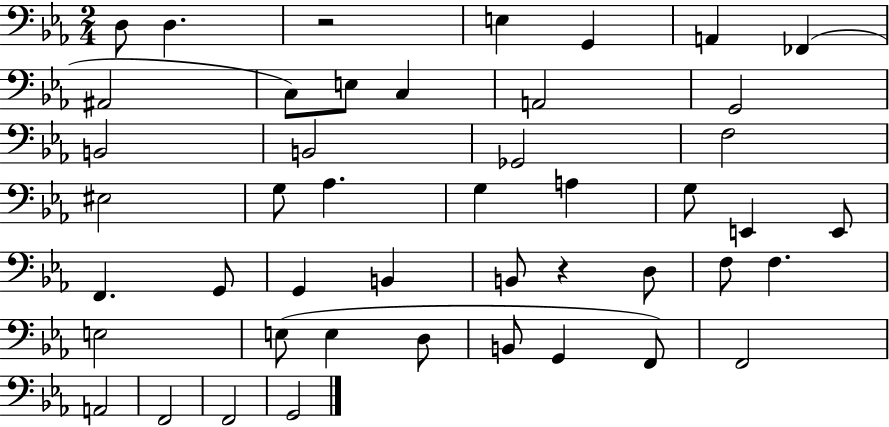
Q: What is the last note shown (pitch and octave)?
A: G2